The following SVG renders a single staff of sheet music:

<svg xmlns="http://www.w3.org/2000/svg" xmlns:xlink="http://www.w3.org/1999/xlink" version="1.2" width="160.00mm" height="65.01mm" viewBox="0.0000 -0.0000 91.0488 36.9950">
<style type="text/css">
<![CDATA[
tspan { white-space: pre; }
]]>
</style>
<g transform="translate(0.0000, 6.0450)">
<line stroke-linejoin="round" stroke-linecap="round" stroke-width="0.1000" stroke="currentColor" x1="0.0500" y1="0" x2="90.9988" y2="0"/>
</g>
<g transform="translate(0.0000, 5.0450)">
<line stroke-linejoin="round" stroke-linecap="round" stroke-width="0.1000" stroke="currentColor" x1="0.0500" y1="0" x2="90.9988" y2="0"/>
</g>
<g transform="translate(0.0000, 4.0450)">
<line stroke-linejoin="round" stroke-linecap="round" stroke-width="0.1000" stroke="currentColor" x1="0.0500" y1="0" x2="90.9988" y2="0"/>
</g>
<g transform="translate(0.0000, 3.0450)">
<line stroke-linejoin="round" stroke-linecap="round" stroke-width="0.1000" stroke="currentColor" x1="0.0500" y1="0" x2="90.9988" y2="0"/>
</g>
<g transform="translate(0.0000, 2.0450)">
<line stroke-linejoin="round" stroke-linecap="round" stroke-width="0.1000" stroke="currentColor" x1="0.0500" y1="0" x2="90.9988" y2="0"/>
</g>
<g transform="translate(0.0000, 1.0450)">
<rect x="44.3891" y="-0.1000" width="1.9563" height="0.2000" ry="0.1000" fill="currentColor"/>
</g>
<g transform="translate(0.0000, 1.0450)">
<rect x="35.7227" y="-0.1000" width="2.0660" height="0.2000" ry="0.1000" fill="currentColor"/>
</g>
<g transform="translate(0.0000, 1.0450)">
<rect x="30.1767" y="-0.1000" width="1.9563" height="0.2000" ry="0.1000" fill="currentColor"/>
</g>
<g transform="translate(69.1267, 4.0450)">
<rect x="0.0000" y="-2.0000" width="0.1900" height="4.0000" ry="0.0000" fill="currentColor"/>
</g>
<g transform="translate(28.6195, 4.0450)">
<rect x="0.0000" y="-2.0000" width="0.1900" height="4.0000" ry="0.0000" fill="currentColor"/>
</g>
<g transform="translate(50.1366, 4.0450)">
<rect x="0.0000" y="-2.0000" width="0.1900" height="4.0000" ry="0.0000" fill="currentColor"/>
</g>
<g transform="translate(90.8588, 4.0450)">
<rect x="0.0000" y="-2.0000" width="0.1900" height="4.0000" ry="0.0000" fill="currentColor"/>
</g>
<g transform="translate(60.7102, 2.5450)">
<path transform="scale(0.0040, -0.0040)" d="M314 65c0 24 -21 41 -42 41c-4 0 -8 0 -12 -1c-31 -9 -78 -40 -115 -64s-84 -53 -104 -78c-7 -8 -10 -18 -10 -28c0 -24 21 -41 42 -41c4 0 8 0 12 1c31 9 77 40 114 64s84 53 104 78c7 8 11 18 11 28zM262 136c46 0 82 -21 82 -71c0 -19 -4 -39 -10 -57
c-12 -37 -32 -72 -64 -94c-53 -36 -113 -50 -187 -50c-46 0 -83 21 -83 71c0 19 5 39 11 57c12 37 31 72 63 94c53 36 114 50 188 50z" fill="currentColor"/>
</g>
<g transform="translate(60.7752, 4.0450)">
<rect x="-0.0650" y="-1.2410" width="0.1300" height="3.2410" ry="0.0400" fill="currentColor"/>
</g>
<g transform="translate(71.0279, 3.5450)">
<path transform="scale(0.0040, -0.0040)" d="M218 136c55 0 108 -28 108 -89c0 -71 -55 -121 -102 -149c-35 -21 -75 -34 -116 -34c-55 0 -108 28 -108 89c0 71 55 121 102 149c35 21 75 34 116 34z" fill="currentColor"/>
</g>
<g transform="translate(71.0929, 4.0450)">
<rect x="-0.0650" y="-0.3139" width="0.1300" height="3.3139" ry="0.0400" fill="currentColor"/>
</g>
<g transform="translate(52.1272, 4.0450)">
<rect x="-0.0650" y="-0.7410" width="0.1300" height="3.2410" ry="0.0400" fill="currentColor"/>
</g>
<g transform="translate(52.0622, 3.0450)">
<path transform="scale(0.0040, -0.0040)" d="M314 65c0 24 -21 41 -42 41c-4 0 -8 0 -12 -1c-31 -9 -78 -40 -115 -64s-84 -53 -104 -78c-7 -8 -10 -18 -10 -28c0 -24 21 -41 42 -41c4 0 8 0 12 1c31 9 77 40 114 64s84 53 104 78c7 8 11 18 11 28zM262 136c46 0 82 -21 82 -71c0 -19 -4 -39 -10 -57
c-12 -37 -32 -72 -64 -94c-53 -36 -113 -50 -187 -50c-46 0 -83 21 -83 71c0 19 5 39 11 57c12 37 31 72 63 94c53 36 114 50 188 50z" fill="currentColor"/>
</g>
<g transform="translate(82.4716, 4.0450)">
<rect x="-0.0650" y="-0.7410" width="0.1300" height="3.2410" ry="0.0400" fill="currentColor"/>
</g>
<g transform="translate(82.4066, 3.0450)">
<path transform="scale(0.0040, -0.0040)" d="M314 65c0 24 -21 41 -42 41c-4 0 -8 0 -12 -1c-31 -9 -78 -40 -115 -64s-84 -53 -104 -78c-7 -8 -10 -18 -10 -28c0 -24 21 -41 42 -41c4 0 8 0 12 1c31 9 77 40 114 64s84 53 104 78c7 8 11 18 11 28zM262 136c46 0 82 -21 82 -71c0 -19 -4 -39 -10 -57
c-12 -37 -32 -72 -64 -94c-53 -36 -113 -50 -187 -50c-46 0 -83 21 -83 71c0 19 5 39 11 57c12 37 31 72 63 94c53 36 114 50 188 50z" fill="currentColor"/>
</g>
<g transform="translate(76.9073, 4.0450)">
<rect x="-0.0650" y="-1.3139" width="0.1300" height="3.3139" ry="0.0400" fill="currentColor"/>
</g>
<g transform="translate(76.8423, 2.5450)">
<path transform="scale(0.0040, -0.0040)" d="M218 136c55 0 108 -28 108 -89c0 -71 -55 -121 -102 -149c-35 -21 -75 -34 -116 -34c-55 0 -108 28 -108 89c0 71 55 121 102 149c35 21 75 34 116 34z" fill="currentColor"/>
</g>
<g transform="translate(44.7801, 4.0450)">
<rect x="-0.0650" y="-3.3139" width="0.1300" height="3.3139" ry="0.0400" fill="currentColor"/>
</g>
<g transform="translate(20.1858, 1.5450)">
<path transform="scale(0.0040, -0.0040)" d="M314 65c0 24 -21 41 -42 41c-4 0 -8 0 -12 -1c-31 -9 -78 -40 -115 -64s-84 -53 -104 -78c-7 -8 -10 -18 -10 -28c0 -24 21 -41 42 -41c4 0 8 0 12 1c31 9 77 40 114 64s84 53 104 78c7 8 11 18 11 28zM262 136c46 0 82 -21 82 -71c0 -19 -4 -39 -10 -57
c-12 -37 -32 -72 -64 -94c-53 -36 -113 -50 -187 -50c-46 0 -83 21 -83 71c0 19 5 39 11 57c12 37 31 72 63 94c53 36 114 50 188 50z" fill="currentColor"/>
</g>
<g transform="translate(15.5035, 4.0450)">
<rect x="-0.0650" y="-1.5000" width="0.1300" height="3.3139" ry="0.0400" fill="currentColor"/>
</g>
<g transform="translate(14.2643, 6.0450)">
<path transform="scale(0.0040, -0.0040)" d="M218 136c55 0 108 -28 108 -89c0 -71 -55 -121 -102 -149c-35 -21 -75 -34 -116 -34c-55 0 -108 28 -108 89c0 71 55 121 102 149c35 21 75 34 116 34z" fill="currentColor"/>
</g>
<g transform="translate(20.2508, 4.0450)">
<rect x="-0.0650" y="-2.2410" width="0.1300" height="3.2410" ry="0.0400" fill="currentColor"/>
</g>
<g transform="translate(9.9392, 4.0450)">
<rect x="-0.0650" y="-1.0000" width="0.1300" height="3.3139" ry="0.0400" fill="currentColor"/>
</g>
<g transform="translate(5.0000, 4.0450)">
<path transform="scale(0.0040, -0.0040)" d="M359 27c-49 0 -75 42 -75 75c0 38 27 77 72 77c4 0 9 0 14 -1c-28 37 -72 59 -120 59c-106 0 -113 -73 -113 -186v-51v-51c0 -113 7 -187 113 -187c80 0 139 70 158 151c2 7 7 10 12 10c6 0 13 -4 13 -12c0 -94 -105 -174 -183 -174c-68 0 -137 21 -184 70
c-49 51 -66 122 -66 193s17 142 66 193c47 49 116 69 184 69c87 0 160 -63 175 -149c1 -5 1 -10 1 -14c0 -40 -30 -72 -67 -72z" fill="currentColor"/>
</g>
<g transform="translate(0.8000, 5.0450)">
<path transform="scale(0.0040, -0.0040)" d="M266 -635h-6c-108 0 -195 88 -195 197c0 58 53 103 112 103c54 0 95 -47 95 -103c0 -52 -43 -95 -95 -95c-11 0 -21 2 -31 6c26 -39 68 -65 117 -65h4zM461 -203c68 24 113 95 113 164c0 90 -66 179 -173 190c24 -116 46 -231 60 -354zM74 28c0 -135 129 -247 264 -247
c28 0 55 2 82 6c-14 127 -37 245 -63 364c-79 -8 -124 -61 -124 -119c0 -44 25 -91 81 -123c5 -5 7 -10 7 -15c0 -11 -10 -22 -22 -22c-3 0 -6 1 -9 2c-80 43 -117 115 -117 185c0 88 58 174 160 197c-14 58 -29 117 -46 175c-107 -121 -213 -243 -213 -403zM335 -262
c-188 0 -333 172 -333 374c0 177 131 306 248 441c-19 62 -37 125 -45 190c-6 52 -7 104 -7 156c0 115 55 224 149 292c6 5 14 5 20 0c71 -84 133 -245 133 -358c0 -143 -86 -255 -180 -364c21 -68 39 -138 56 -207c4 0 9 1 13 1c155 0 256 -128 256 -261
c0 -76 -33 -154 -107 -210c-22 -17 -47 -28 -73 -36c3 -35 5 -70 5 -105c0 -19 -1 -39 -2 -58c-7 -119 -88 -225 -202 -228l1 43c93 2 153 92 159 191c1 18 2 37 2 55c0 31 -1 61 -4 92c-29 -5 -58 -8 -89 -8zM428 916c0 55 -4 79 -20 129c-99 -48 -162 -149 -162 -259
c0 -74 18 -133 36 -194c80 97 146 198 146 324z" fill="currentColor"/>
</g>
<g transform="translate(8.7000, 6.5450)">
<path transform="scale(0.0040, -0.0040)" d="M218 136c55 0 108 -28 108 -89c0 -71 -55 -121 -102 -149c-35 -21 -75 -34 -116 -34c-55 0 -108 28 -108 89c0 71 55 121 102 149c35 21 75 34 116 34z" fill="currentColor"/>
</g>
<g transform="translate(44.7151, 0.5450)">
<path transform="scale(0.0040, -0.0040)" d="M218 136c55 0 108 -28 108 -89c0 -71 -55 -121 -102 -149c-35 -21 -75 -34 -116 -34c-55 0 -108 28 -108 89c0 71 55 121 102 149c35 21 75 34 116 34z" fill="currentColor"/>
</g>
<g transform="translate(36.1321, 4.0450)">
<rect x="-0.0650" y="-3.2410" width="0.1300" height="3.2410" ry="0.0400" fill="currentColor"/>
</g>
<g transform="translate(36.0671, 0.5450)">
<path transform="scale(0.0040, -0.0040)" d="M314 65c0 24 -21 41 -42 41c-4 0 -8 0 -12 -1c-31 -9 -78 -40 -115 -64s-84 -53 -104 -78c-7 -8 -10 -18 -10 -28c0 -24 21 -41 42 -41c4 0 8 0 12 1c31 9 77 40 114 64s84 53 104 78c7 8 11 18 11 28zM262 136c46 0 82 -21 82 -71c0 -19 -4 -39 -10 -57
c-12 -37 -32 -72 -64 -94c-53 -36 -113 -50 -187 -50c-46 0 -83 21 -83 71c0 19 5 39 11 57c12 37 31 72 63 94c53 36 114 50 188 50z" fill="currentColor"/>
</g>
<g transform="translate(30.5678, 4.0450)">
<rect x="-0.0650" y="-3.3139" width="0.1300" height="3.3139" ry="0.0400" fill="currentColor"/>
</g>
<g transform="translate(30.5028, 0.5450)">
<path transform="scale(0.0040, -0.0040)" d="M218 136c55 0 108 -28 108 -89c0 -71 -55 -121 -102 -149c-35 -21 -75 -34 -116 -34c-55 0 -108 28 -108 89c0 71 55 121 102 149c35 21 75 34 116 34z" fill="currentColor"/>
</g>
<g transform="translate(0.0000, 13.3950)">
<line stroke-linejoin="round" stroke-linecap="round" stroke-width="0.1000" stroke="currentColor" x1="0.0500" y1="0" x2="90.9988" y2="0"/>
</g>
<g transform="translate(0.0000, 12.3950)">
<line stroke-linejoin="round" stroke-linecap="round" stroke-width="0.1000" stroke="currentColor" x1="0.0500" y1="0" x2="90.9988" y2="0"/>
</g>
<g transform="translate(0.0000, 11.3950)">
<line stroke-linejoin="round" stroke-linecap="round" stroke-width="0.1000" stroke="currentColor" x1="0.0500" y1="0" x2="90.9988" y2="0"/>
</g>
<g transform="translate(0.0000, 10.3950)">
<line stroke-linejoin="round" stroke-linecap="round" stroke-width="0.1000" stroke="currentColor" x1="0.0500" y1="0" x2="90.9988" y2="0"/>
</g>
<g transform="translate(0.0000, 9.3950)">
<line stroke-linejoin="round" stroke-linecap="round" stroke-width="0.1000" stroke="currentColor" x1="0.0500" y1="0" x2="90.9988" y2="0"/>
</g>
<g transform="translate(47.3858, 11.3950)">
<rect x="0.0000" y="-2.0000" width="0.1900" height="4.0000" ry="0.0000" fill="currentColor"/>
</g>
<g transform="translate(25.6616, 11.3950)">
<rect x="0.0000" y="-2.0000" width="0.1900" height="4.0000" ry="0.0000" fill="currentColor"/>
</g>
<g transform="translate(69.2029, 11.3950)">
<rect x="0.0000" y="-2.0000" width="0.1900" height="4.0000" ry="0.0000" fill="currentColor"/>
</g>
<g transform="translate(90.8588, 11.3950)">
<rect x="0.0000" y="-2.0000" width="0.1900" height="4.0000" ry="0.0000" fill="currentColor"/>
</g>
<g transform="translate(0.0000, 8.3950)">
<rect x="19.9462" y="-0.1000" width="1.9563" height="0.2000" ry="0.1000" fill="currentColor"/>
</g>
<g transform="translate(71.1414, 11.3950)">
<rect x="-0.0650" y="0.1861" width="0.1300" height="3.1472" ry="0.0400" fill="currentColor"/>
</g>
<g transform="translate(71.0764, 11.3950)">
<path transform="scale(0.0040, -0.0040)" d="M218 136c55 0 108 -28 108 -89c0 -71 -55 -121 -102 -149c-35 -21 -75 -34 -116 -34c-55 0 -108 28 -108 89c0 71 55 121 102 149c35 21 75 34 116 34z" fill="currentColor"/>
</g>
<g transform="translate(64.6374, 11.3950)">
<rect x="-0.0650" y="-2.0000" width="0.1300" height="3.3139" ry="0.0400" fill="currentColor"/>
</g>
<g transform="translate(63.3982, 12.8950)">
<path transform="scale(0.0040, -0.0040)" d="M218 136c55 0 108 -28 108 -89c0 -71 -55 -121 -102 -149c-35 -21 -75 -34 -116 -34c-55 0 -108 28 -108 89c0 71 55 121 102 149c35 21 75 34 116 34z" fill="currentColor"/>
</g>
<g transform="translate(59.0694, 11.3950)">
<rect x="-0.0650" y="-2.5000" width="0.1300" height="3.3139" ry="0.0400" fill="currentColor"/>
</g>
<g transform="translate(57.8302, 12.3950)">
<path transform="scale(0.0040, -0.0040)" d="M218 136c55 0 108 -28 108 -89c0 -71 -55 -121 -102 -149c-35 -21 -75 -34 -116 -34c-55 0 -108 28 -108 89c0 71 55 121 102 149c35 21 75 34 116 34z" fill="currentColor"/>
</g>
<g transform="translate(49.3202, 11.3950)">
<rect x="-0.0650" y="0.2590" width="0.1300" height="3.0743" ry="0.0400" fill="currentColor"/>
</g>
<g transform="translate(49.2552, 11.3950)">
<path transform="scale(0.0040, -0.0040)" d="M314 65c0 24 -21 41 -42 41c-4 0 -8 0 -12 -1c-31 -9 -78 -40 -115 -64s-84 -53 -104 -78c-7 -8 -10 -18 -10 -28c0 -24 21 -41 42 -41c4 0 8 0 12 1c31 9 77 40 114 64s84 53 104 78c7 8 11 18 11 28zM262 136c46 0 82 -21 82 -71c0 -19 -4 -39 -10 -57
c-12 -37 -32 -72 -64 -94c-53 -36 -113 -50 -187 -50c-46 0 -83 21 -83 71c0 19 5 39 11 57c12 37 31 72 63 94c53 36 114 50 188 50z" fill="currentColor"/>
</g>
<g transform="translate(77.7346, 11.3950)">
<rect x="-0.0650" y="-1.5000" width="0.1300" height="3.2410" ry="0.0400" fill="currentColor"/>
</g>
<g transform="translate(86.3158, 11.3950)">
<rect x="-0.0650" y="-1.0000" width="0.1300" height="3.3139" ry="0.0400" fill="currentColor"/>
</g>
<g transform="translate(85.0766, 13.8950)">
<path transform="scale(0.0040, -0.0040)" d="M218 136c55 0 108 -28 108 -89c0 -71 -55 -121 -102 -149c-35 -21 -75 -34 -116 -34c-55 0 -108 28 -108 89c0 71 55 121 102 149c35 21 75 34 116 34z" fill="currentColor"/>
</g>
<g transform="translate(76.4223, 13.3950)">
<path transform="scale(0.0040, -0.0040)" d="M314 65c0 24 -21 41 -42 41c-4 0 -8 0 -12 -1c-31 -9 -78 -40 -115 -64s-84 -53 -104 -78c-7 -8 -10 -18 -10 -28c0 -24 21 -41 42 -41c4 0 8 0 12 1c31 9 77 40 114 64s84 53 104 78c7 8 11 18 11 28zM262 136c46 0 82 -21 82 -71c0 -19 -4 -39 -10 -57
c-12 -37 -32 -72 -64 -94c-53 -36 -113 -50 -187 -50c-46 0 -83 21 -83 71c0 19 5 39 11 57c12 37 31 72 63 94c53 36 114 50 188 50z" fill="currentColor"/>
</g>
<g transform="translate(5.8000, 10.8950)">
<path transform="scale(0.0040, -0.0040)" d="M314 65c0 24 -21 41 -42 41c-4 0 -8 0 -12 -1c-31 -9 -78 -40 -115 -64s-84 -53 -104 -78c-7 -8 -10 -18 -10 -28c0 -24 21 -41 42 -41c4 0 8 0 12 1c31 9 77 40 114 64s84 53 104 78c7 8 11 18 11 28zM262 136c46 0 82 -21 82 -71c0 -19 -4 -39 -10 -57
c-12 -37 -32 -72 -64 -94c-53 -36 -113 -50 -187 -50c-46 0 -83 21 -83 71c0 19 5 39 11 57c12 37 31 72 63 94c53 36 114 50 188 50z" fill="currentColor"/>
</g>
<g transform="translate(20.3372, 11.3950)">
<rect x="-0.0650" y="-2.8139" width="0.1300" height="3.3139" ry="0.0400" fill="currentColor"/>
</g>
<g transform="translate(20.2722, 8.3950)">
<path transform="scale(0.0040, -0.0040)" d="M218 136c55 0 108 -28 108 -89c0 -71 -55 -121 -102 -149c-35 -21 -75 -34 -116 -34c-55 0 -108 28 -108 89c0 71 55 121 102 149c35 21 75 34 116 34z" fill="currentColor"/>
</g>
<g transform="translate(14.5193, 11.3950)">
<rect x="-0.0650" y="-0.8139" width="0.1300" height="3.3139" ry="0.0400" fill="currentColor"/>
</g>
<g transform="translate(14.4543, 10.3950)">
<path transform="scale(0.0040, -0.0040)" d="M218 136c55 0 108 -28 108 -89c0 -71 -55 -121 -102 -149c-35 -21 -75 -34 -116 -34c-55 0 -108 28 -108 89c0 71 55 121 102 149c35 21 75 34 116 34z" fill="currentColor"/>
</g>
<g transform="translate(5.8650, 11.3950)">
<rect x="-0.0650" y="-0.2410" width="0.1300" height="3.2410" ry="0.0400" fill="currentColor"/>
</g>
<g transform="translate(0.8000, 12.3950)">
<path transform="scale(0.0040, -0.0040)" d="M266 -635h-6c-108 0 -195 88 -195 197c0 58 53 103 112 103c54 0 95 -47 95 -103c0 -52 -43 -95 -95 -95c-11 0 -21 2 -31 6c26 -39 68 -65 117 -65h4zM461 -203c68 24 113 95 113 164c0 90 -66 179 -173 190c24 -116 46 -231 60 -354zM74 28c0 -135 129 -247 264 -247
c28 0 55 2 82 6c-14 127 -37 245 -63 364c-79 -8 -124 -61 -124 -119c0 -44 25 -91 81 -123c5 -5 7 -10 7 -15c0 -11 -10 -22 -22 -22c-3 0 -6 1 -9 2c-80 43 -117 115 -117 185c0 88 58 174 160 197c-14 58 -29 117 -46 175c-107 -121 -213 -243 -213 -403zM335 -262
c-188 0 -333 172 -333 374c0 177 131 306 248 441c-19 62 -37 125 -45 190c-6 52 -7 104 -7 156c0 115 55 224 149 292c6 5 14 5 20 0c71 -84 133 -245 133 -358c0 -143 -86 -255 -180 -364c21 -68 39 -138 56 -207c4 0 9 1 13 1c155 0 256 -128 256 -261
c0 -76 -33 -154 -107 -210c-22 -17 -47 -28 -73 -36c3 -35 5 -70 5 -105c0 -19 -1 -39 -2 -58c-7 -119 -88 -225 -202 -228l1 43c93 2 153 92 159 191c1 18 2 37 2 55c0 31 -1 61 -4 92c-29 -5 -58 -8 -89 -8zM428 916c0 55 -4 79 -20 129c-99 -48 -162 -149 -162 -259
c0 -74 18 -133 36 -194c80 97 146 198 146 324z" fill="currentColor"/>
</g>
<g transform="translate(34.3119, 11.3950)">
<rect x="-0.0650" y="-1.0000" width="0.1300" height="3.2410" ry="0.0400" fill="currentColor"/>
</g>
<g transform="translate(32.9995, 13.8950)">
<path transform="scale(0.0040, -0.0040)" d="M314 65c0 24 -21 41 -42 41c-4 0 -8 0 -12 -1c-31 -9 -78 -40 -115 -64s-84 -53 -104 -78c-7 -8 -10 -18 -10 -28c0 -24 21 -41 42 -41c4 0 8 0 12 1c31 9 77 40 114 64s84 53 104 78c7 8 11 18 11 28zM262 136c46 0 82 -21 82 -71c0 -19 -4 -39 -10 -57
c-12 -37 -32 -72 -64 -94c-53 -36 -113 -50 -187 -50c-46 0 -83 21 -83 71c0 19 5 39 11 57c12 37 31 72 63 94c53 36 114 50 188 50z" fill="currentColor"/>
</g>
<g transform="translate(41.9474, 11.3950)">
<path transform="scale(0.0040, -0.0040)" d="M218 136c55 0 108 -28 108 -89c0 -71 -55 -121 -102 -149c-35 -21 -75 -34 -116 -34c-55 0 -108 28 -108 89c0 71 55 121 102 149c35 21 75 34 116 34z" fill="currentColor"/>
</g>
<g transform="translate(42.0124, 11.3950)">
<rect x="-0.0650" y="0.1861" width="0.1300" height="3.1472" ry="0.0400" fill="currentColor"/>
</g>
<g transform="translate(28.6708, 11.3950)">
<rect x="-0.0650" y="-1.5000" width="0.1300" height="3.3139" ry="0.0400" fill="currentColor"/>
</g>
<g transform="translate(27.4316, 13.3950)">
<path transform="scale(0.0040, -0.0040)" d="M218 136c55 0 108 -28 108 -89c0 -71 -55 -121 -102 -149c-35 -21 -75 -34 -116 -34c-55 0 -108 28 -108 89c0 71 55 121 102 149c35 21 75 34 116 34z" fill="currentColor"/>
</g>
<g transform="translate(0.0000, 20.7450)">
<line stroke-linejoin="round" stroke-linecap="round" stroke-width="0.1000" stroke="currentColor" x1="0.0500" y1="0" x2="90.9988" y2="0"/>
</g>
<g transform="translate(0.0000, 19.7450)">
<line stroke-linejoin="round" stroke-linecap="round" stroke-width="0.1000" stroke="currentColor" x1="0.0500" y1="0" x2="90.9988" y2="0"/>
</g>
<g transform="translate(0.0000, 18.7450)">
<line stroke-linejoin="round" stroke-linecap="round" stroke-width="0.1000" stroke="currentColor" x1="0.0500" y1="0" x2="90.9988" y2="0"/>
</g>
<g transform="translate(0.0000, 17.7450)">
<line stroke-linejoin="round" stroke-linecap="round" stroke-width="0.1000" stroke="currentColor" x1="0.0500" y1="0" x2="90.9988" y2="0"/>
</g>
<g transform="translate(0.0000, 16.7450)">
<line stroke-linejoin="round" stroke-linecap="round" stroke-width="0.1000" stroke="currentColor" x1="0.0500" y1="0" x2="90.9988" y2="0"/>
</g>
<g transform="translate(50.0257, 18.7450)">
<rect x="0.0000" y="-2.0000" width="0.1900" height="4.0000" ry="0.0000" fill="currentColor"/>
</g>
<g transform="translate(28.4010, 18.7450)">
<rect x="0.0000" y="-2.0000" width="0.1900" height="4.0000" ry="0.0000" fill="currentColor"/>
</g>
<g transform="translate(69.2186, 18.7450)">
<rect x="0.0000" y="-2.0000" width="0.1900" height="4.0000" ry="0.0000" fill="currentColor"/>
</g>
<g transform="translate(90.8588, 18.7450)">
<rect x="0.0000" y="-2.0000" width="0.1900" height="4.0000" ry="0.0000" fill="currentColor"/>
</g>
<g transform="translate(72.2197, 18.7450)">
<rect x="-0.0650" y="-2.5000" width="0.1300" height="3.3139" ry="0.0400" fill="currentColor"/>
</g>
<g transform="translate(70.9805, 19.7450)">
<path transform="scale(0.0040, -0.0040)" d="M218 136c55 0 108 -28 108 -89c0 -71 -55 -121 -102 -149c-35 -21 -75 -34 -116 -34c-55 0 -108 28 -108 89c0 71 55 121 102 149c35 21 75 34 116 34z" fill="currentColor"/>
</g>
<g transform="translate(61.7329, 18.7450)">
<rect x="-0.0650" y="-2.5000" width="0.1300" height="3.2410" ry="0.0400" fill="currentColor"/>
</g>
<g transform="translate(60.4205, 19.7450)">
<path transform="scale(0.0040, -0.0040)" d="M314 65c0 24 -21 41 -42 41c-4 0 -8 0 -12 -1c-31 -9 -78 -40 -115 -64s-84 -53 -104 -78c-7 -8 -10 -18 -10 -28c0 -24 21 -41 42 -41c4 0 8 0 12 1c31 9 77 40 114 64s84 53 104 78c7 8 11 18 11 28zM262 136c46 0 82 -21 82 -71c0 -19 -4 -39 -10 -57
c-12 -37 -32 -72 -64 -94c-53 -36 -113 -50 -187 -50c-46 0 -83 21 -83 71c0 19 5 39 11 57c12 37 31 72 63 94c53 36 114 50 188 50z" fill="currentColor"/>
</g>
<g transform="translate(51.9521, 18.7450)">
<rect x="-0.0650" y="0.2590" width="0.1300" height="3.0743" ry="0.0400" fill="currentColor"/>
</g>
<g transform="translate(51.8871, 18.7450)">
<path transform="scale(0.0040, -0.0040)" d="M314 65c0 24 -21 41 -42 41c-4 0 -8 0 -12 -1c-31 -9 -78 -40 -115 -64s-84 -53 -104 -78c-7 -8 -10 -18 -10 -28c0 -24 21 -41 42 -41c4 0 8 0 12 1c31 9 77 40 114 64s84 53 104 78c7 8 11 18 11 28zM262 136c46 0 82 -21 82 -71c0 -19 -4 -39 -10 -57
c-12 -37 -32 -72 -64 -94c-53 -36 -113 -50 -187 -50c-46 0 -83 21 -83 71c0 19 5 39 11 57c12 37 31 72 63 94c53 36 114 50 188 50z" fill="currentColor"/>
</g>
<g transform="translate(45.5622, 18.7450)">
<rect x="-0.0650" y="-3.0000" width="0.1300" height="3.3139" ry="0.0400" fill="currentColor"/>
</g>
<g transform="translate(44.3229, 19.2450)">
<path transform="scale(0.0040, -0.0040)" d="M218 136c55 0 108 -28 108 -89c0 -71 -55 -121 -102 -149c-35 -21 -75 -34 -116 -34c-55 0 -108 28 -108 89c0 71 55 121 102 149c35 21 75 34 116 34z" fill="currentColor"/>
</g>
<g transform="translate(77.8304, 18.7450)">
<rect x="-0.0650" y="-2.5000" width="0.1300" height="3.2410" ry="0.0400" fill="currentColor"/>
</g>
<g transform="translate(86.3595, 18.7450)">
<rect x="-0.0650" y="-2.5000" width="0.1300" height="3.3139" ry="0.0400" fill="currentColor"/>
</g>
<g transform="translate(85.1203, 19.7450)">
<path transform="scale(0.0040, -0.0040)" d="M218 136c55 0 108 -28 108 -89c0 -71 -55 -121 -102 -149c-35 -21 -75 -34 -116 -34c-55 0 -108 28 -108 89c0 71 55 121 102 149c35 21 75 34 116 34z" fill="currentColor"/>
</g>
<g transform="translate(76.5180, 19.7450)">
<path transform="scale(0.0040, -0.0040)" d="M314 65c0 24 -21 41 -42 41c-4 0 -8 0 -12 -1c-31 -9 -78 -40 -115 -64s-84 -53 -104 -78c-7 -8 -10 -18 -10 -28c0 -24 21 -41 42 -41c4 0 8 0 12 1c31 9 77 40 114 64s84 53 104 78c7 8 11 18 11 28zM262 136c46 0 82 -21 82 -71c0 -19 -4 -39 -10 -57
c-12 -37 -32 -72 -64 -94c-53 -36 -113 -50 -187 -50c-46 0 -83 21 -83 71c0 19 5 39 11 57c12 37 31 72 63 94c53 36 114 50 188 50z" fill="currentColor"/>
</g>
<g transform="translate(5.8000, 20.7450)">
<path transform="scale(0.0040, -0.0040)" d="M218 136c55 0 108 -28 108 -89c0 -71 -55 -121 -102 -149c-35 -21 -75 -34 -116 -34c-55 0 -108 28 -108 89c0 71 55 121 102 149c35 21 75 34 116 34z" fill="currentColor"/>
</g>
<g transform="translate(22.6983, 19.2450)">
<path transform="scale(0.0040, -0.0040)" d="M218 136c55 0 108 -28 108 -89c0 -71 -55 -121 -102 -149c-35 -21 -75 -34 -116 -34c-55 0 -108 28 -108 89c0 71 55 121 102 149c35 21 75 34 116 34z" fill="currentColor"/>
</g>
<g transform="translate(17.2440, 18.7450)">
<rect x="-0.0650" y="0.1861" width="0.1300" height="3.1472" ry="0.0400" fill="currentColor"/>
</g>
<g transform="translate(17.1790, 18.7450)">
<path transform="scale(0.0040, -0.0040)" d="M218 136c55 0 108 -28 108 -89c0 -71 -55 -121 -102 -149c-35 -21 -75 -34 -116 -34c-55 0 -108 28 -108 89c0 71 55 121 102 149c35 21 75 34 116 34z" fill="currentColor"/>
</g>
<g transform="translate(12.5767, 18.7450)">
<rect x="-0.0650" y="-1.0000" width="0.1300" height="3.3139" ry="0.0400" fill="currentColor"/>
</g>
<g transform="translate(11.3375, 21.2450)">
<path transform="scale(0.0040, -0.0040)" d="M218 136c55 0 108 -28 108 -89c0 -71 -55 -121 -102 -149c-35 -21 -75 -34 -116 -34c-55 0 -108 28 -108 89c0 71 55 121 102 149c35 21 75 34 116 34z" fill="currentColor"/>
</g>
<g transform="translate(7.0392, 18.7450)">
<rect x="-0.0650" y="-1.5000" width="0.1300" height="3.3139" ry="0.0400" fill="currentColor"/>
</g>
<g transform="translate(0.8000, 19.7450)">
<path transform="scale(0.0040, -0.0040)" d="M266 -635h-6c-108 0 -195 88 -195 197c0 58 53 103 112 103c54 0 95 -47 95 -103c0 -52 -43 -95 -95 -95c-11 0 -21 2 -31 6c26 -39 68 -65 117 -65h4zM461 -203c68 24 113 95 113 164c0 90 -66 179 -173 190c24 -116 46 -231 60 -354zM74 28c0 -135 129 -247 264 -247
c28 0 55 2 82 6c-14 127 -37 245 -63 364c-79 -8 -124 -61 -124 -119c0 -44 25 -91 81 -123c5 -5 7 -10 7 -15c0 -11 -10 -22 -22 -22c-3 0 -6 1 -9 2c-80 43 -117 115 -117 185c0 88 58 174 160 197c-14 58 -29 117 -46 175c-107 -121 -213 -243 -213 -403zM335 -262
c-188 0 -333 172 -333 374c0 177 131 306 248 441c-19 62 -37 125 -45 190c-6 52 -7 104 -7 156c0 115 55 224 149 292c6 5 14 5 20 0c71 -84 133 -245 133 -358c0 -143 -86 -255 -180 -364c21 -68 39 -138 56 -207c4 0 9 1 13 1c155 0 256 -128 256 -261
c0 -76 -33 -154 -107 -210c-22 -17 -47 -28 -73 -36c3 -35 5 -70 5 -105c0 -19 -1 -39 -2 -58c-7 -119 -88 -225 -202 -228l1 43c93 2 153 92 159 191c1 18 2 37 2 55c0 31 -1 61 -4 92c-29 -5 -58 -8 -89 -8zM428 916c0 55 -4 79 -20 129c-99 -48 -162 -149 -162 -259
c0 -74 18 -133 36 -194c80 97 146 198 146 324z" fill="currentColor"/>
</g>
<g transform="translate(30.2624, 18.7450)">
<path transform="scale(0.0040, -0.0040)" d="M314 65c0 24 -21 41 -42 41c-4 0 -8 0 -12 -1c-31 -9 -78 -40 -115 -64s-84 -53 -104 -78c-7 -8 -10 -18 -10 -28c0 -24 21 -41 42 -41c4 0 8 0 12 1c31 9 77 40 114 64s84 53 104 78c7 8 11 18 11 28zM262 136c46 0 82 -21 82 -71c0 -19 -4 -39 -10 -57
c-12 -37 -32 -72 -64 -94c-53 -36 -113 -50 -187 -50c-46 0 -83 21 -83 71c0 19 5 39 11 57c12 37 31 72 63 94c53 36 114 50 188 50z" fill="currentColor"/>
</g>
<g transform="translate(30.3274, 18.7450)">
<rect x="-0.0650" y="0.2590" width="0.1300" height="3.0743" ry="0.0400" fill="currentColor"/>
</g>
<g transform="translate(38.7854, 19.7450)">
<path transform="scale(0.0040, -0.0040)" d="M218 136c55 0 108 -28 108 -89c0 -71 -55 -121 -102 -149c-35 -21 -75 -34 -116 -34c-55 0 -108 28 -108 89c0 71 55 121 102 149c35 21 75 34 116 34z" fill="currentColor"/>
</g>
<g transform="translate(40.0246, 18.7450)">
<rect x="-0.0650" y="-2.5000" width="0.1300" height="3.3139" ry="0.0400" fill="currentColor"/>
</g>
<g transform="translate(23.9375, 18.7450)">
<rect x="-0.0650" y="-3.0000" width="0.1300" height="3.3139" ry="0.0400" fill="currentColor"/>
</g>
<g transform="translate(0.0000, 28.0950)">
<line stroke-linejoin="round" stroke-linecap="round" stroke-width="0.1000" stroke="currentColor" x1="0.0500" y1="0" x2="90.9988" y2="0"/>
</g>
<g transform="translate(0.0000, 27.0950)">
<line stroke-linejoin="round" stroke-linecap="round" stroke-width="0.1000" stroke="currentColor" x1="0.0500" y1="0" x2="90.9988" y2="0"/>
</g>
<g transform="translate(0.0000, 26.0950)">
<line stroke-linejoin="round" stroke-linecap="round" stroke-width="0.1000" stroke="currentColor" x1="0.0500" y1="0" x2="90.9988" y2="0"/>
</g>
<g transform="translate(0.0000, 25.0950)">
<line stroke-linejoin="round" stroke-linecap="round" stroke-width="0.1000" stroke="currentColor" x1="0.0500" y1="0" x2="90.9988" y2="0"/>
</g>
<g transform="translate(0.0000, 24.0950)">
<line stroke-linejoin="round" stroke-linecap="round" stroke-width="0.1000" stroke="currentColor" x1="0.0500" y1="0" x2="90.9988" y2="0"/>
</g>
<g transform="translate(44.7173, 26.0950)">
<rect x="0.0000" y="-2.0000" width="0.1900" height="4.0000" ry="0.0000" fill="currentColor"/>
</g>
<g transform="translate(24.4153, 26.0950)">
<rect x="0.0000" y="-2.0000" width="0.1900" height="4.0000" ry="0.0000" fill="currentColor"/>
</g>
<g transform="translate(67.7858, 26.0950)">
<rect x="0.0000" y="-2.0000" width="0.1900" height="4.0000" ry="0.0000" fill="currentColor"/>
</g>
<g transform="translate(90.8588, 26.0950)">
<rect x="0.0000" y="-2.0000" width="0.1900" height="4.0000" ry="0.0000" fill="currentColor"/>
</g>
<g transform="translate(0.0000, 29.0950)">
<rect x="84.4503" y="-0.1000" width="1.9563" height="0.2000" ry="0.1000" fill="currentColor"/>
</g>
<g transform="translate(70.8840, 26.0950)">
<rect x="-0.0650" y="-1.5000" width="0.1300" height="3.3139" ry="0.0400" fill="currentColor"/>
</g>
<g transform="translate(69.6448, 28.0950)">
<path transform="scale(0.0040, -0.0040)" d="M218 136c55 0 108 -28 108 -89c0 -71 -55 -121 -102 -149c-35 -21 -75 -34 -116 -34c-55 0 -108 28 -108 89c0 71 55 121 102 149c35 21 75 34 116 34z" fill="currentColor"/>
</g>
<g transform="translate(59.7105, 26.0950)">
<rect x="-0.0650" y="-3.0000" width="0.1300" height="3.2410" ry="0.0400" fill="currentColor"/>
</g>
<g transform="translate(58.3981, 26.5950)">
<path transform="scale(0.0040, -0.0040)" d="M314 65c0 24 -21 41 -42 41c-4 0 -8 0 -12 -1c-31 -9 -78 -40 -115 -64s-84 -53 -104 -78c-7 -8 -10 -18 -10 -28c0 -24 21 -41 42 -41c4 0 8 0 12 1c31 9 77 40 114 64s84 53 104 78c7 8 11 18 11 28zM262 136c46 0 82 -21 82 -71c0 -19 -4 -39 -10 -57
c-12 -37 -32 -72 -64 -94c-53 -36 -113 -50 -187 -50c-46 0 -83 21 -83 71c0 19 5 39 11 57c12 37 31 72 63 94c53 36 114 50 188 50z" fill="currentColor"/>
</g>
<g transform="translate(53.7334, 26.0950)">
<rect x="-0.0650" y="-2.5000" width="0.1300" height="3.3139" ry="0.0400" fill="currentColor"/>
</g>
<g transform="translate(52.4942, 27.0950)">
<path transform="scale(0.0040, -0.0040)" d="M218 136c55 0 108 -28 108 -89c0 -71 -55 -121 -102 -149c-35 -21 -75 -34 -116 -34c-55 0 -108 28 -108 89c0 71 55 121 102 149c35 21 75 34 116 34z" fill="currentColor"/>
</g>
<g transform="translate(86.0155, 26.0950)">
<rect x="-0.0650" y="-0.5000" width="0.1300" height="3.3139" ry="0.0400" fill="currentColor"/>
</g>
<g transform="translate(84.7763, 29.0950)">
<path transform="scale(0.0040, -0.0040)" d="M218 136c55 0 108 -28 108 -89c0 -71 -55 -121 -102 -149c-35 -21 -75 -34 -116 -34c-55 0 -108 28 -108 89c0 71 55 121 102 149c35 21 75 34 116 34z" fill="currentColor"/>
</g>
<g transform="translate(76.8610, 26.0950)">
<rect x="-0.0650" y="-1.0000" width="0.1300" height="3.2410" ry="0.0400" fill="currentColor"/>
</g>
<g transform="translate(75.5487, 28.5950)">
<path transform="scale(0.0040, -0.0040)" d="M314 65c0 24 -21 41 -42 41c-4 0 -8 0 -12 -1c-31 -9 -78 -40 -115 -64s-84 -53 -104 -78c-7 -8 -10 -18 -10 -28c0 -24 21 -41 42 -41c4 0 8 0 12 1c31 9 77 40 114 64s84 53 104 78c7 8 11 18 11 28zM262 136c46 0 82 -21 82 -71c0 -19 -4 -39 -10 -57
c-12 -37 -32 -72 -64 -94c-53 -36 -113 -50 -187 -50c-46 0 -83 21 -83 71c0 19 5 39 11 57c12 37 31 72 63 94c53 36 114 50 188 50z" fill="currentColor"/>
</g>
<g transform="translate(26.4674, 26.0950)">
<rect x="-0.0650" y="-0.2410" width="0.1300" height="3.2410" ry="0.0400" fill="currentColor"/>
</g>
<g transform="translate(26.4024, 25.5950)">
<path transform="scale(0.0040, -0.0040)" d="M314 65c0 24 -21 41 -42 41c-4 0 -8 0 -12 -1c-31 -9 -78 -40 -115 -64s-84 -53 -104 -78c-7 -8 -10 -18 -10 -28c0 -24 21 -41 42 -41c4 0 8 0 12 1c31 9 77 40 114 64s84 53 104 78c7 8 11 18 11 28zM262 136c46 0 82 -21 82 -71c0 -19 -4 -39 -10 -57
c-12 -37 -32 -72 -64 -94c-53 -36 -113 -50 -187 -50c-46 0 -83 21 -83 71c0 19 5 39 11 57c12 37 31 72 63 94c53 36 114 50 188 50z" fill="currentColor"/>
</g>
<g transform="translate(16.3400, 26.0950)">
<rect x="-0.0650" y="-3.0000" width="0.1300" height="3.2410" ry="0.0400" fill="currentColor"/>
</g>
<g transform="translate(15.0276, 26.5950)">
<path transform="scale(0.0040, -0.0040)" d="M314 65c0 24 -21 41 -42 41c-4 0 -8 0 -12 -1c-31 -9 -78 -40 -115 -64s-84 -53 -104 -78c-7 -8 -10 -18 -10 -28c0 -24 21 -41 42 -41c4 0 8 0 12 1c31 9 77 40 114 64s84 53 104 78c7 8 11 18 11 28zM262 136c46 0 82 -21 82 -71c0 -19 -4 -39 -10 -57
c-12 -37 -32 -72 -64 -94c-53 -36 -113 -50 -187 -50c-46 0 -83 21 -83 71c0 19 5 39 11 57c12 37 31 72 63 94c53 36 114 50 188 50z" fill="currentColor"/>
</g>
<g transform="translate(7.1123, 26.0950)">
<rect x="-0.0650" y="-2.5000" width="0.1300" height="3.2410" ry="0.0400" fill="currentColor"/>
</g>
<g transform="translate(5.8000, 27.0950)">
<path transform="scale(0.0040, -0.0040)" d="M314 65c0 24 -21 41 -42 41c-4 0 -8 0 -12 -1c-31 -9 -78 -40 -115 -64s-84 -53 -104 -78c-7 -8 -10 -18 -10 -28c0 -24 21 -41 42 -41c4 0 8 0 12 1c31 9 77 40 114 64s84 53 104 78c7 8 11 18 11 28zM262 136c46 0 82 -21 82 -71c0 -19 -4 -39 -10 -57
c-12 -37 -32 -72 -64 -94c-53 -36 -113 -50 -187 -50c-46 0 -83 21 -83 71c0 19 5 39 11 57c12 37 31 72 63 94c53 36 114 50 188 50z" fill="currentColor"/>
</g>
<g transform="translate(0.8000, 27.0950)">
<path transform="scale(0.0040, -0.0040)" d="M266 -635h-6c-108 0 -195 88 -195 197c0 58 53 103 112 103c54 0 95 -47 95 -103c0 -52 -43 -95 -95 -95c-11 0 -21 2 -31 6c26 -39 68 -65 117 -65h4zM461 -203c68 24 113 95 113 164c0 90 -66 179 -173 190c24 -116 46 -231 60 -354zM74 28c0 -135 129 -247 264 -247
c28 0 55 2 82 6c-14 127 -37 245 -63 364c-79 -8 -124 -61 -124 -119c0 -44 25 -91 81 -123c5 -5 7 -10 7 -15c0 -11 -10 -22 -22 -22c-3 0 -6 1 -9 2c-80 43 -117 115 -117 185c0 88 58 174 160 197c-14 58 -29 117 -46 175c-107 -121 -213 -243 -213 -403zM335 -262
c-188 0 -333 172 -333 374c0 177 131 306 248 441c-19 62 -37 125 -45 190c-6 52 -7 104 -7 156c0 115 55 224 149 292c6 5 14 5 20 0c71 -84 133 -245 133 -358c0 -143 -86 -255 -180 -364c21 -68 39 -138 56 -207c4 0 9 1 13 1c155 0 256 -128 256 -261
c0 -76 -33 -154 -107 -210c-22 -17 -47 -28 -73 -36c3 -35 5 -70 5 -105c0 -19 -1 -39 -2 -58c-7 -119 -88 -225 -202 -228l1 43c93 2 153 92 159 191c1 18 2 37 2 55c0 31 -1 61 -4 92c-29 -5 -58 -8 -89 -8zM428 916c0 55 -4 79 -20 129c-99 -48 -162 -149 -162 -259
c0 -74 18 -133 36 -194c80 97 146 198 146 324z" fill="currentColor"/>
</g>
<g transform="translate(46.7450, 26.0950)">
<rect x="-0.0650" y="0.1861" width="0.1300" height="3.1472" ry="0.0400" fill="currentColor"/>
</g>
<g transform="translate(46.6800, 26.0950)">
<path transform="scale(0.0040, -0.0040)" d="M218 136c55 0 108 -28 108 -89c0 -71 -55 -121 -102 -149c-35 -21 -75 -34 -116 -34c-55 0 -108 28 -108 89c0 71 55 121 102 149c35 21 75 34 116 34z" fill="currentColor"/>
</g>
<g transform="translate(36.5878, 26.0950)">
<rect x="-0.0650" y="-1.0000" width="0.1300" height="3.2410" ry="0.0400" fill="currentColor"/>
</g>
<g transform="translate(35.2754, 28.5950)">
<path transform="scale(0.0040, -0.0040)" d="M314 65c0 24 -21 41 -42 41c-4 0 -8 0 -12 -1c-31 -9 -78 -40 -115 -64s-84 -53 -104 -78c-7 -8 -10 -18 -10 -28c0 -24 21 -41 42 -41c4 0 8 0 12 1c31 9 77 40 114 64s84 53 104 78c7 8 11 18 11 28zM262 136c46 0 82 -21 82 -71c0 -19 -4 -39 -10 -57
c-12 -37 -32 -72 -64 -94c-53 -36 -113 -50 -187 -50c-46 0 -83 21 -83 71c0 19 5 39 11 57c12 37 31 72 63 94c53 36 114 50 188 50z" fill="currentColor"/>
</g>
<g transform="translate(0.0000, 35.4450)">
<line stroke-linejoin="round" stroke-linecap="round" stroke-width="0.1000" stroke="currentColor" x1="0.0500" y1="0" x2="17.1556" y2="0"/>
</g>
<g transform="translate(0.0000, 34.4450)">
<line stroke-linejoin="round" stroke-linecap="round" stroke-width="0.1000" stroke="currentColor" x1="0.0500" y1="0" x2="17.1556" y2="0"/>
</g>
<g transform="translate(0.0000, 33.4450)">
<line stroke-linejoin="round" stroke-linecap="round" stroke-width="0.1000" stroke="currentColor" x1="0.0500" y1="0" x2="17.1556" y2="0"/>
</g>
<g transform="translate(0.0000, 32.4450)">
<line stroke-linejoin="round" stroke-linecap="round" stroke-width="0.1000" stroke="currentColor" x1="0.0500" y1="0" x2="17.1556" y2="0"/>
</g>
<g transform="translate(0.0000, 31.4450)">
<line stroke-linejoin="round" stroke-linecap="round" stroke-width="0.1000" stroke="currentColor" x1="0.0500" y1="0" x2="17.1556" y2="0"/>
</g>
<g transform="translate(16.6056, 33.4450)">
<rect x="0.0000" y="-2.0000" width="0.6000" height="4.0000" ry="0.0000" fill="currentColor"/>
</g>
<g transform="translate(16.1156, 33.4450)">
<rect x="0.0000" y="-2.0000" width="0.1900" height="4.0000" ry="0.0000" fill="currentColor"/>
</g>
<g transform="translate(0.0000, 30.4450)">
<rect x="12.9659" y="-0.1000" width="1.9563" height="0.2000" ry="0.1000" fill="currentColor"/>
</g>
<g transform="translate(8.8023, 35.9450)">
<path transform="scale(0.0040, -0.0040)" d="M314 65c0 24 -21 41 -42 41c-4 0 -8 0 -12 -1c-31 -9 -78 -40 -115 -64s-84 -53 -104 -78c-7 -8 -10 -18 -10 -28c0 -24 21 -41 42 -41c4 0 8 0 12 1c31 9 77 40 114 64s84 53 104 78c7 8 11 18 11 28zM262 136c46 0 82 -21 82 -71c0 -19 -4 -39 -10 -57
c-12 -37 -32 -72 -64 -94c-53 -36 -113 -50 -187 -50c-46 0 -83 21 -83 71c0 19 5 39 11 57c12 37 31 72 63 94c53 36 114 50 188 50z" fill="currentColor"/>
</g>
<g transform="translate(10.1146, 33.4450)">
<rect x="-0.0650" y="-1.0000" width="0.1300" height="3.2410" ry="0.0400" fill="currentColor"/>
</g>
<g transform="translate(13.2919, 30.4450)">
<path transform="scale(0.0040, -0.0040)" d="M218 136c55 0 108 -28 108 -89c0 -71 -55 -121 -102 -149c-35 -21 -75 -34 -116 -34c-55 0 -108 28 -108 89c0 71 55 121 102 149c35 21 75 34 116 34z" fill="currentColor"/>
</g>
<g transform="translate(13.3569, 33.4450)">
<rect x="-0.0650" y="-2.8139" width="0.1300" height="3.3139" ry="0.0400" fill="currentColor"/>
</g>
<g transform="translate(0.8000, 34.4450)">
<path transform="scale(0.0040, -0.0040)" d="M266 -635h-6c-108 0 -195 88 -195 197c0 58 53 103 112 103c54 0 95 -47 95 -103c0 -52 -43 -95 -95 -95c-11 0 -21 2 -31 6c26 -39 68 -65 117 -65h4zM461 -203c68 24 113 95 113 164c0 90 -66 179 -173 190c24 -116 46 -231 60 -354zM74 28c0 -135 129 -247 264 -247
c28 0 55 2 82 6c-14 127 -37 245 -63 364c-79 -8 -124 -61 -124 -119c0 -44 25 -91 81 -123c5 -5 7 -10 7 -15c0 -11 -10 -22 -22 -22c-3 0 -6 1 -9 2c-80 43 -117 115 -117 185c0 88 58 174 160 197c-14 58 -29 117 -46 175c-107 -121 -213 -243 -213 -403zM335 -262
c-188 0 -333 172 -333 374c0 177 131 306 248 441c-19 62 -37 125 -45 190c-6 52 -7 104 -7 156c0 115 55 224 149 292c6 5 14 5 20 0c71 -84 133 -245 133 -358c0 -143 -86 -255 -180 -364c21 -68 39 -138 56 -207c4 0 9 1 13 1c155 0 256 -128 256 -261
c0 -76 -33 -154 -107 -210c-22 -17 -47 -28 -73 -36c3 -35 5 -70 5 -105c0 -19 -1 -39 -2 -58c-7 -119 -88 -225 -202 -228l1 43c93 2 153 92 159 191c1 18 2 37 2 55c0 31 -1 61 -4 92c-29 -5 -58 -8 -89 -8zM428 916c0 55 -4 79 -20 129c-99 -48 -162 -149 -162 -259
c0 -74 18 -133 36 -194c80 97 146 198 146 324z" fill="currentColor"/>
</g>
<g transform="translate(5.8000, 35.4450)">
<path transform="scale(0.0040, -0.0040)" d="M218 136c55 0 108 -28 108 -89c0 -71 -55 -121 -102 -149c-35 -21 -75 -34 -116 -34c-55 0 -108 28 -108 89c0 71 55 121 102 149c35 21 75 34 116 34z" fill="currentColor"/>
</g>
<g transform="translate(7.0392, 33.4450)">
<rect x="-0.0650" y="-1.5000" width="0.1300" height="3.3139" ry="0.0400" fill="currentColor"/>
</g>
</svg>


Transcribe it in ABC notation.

X:1
T:
M:C
L:1/8
K:C
D2 E2 g4 | b2 b4 b2 | d4 e4 | c2 e2 d4 |
c4 d2 a2 | E2 D4 B2 | B4 G2 F2 | B2 E4 D2 |
E2 D2 B2 A2 | B4 G2 A2 | B4 G4 | G2 G4 G2 |
G4 A4 | c4 D4 | B2 G2 A4 | E2 D4 C2 |
E2 D4 a2 |]